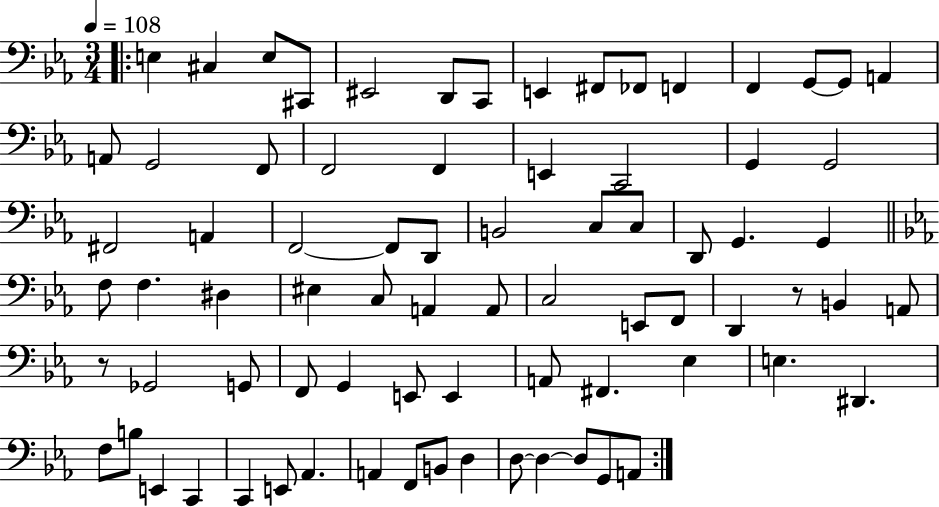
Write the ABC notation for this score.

X:1
T:
M:3/4
L:1/8
Q:1/4=108
K:Eb clef=bass
|: =E,2 ^C,2 =E, ^C,, | ^E,,4 D,, C,, | =E,,2 ^F,, _F,, =F,,2 | F,,2 G,,- G,, =A,,2 |
=A,, G,,4 F,, | F,,4 F,,2 | =E,,2 C,,4 | G,,2 G,,4 |
^F,,4 =A,,2 | F,,4- F,, D,, | =B,,4 C, C, | D,, G,,3 G,,2 ||
K:Eb clef=bass
F, F,3 ^D,2 | ^E,2 C, =A,,2 =A,, | C,4 =E,, F,, | D,,2 z =B,,2 =A,, |
z _G,,4 =G,, | F,, G,,2 =E,, =E,,2 | =A,, ^F,,3 E,2 | =E,3 ^D,,3 |
F, =B, =E,,2 C,,2 | C,,2 =E,, A,,3 | =A,,2 F,, =B,, D,2 | D,- D,2- D, G,, =A,, :|